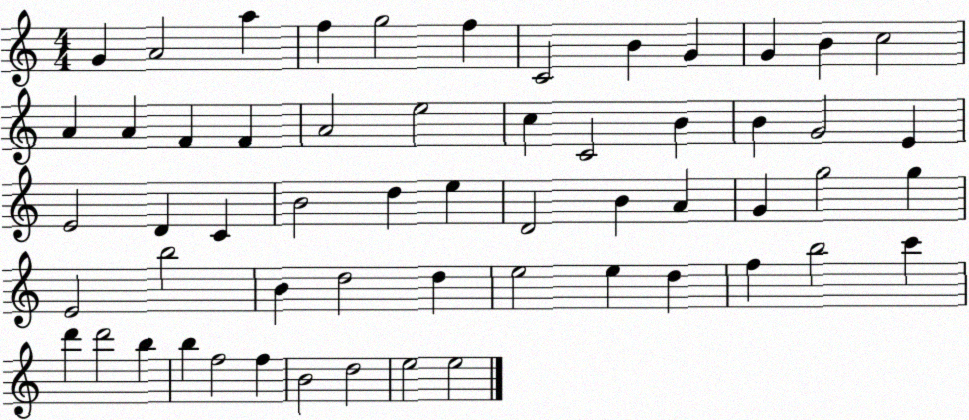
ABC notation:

X:1
T:
M:4/4
L:1/8
K:C
G2 A4 a2 | f2 g4 f2 | C4 B2 G2 | G2 B2 c4 |
A2 A2 F2 F2 | A4 e4 | c2 C4 B2 | B2 G4 E2 |
E4 D2 C2 | B4 d2 e2 | D4 B2 A2 | G2 g4 g2 |
E4 b4 | B2 d4 d2 | e4 e2 d2 | f2 b4 c'2 |
d'2 d'4 b2 | b2 f4 f2 | B4 d4 | e4 e4 |]